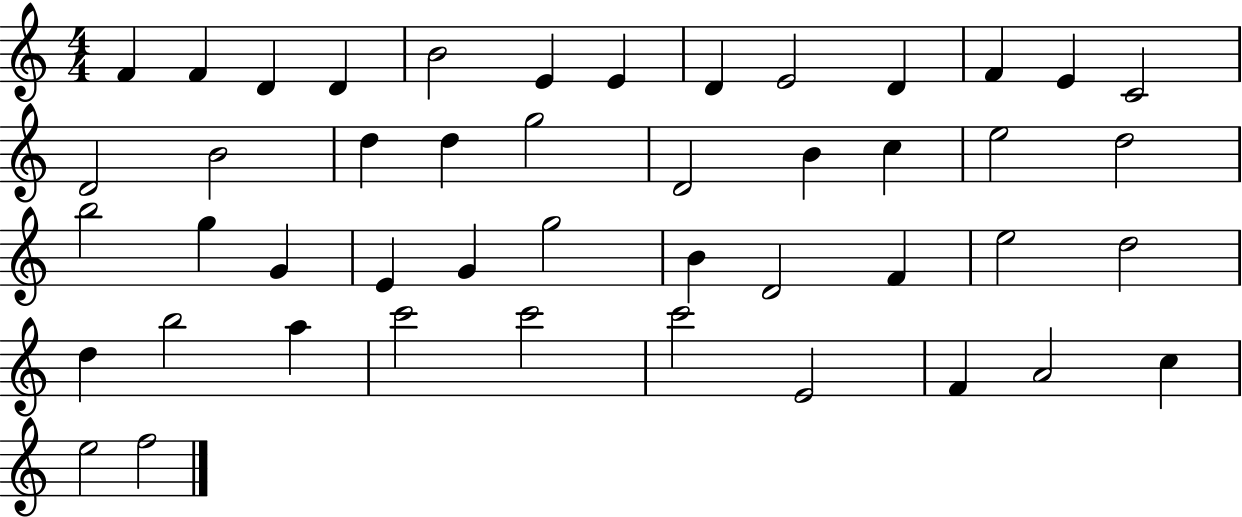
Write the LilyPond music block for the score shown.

{
  \clef treble
  \numericTimeSignature
  \time 4/4
  \key c \major
  f'4 f'4 d'4 d'4 | b'2 e'4 e'4 | d'4 e'2 d'4 | f'4 e'4 c'2 | \break d'2 b'2 | d''4 d''4 g''2 | d'2 b'4 c''4 | e''2 d''2 | \break b''2 g''4 g'4 | e'4 g'4 g''2 | b'4 d'2 f'4 | e''2 d''2 | \break d''4 b''2 a''4 | c'''2 c'''2 | c'''2 e'2 | f'4 a'2 c''4 | \break e''2 f''2 | \bar "|."
}